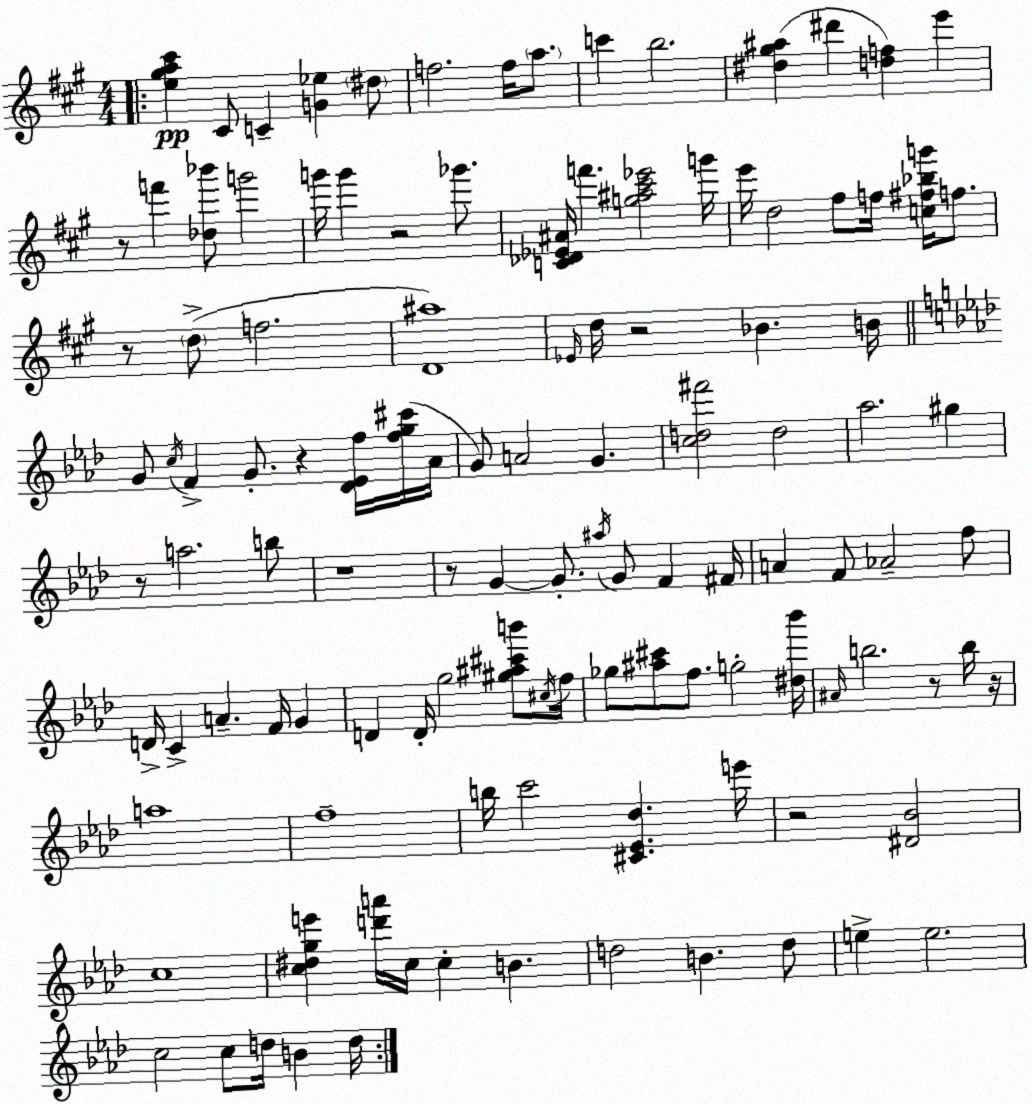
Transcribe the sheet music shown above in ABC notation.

X:1
T:
M:4/4
L:1/8
K:A
|: !pp![egac']2 C !tenuto!=C2 [=G_e]2 ^d | =f6 =f/2 a3/2 | =c'2 b6 | ([^dg^a]2 ^d'2 [=d=f]2) e'2 |
z =f'2 [_d_b'] =g'4 | =g'/2 =g'2 z4 _g'3/2 | [=C_D_E^A]/2 =f'3 [=g^a^c'_e']4 =g'/2 | e'/2 d4 f =f/2 [=c^f_b=g']/2 =f3/2 |
z (!accent!d =f6 | [D^a]8) | {_E/2} d/2 z4 _B3 =B/2 ||
K:Ab
G {/c/2} !accent!F2 .G3/2 z2 [DEf]/2 ([fg^c']/2 A/2 | G) =A4 G3 | [c=d^f']4 =d4 | a6 ^g2 |
z =a6 =b | z8 | z G2- .G3/2 {/^a/2} G F2 ^F/2 | =A2 F !tenuto!_A4 f |
!accent!=D/2 !accent!C2 !tenuto!=A3 F/2 G2 | =D2 .=D/2 g4 [^g^a^c'=b'] {/^c/2} f/2 | _g [^a^c'] f3/2 .=g4 [^db']/2 | {^A/2} =b6 z =b/2 z/2 |
=a8 | !tenuto!f8 | =b/2 c'4 [^CEd]3 =e'/2 | z4 [^DB]4 |
c8 | [c^dg=e']2 [=d'=a']/2 c/2 .c2 =B3 | =d4 =B3 =d | !accent!=e2 =e6 |
c4 c =d/2 =B2 =d/2 :|